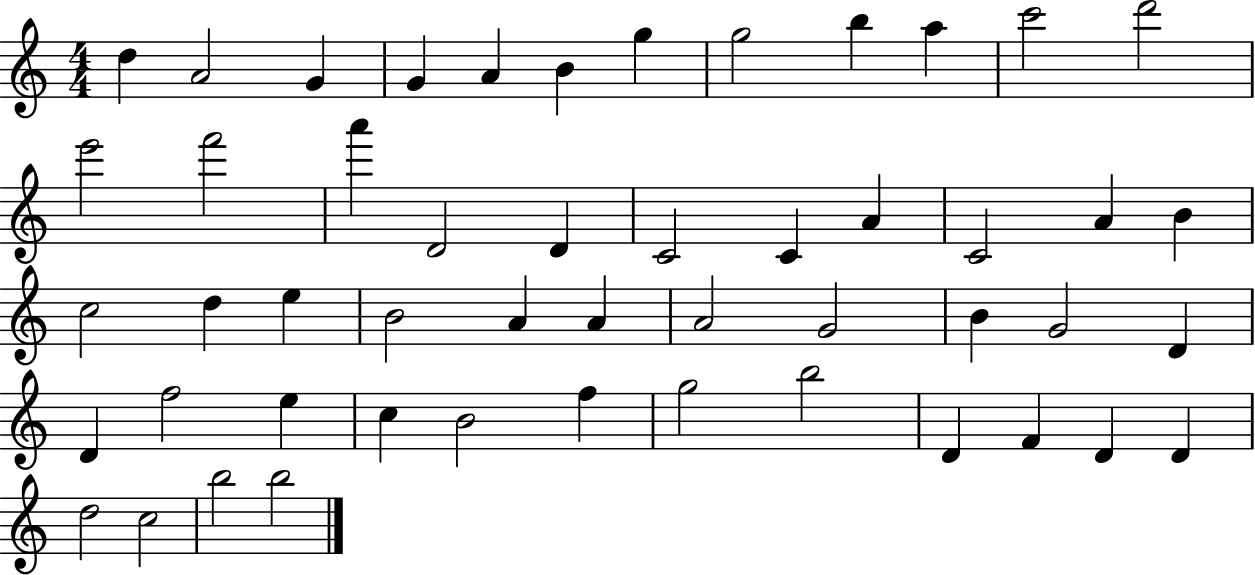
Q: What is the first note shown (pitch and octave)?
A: D5